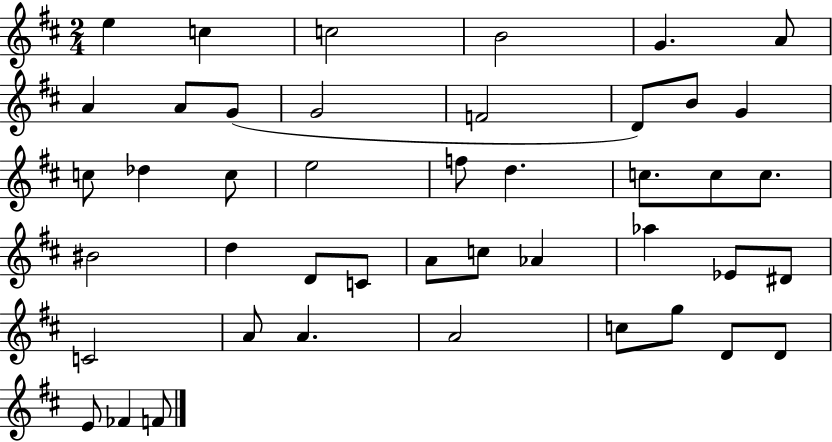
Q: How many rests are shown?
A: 0